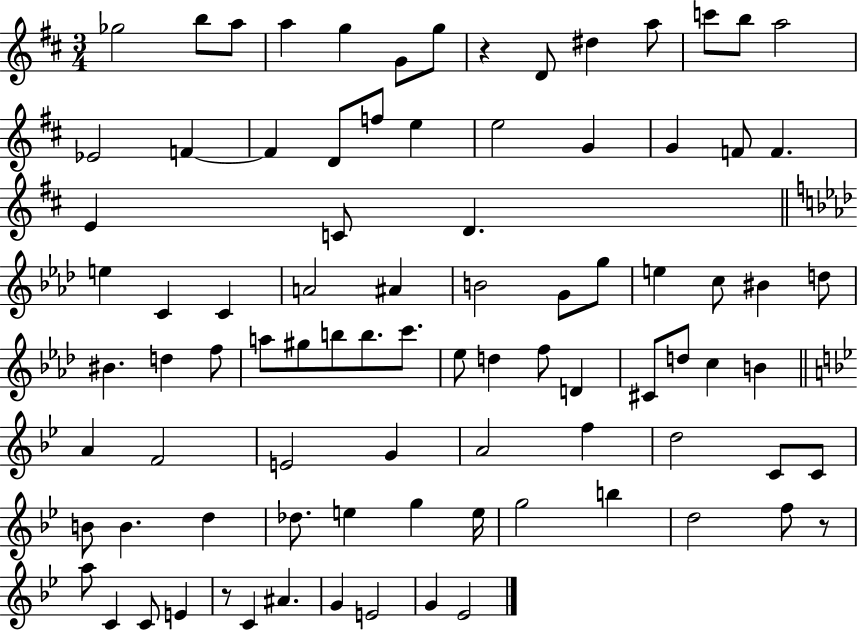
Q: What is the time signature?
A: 3/4